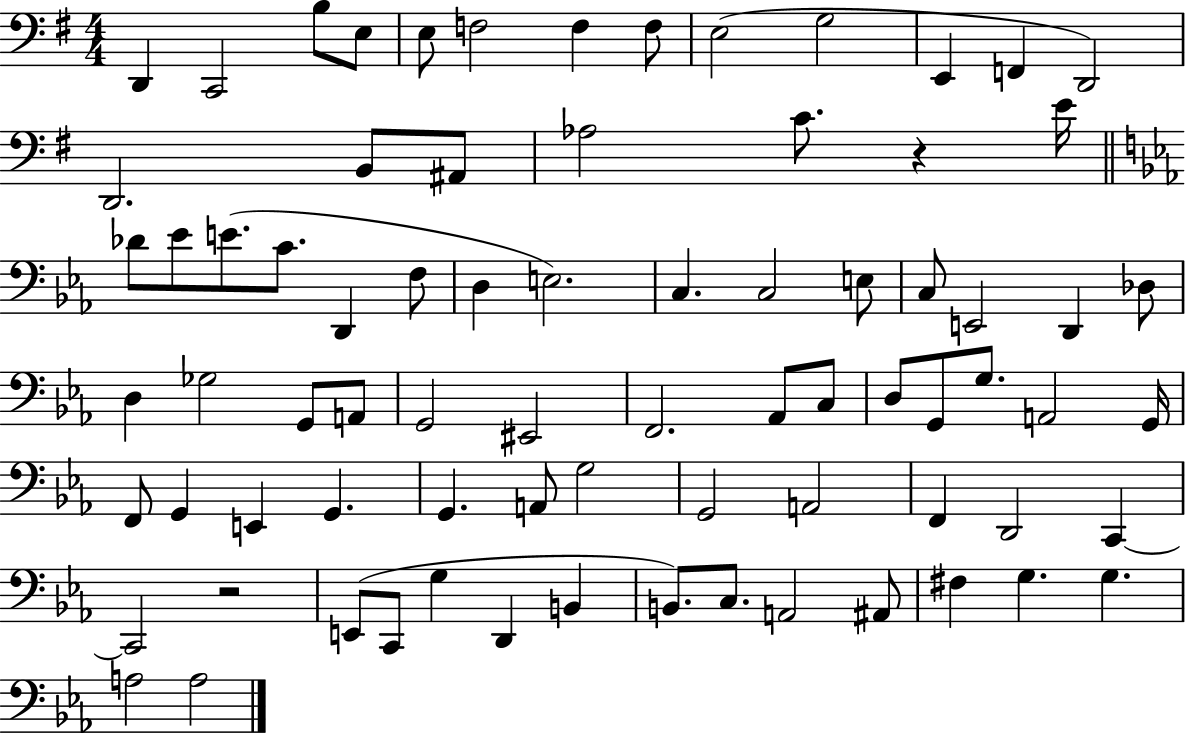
{
  \clef bass
  \numericTimeSignature
  \time 4/4
  \key g \major
  d,4 c,2 b8 e8 | e8 f2 f4 f8 | e2( g2 | e,4 f,4 d,2) | \break d,2. b,8 ais,8 | aes2 c'8. r4 e'16 | \bar "||" \break \key ees \major des'8 ees'8 e'8.( c'8. d,4 f8 | d4 e2.) | c4. c2 e8 | c8 e,2 d,4 des8 | \break d4 ges2 g,8 a,8 | g,2 eis,2 | f,2. aes,8 c8 | d8 g,8 g8. a,2 g,16 | \break f,8 g,4 e,4 g,4. | g,4. a,8 g2 | g,2 a,2 | f,4 d,2 c,4~ | \break c,2 r2 | e,8( c,8 g4 d,4 b,4 | b,8.) c8. a,2 ais,8 | fis4 g4. g4. | \break a2 a2 | \bar "|."
}